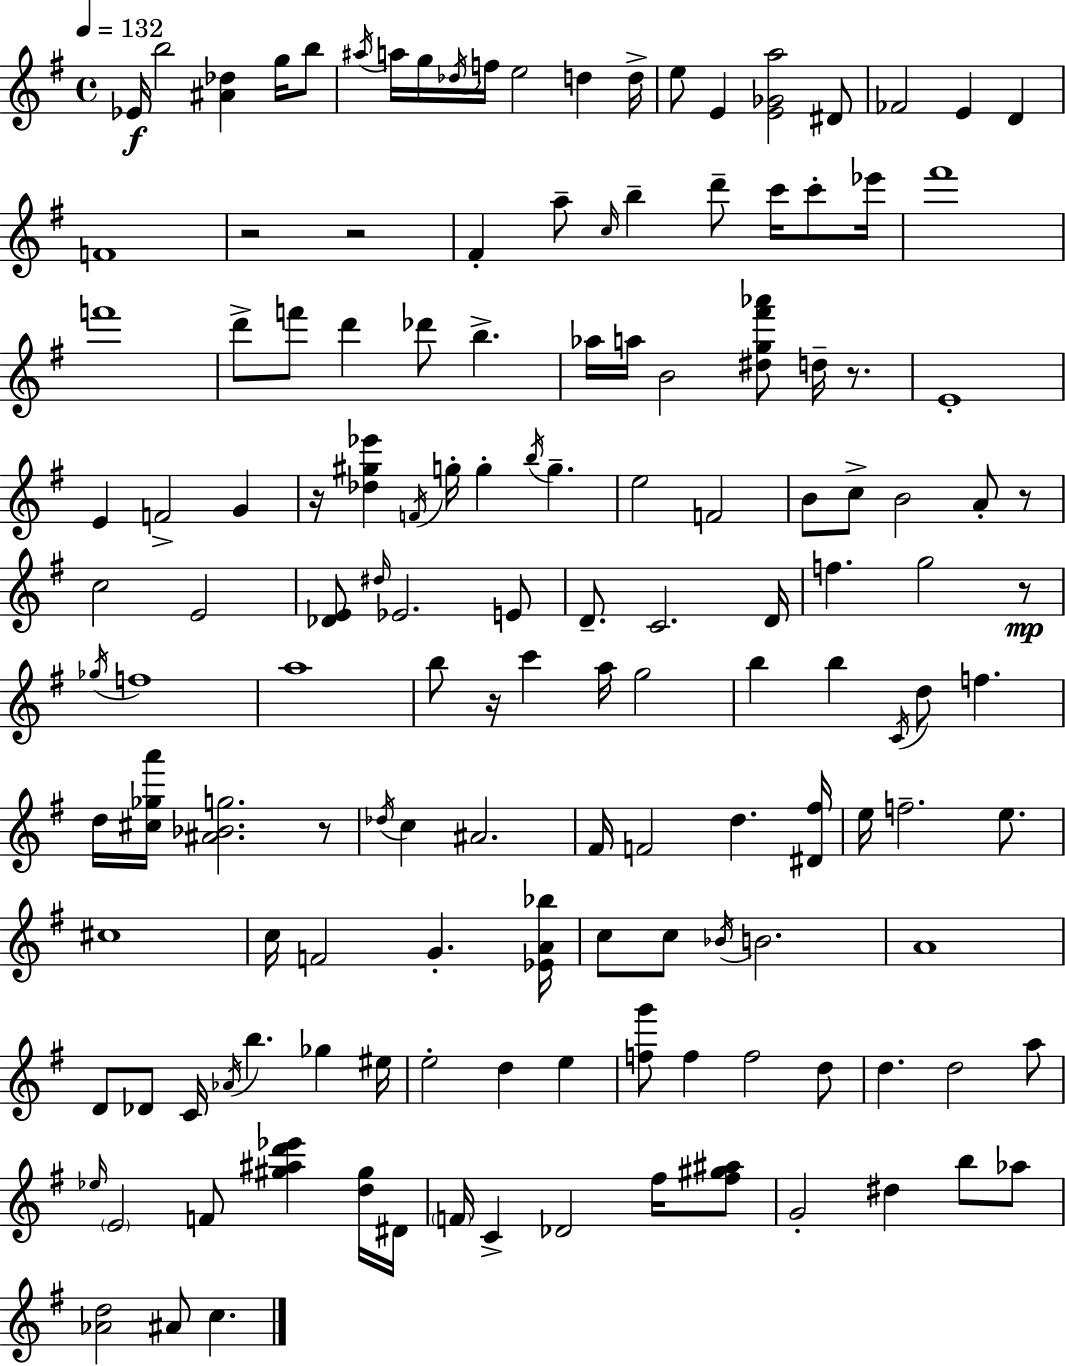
{
  \clef treble
  \time 4/4
  \defaultTimeSignature
  \key e \minor
  \tempo 4 = 132
  ees'16\f b''2 <ais' des''>4 g''16 b''8 | \acciaccatura { ais''16 } a''16 g''16 \acciaccatura { des''16 } f''16 e''2 d''4 d''16-> | e''8 e'4 <e' ges' a''>2 dis'8 | fes'2 e'4 d'4 | \break f'1 | r2 r2 | fis'4-. a''8-- \grace { c''16 } b''4-- d'''8-- c'''16 c'''8-. ees'''16 | fis'''1 | \break f'''1 | d'''8-> f'''8 d'''4 des'''8 b''4.-> | aes''16 a''16 b'2 <dis'' g'' fis''' aes'''>8 d''16-- r8. | e'1-. | \break e'4 f'2-> g'4 | r16 <des'' gis'' ees'''>4 \acciaccatura { f'16 } g''16-. g''4-. \acciaccatura { b''16 } g''4.-- | e''2 f'2 | b'8 c''8-> b'2 a'8-. r8 | \break c''2 e'2 | <des' e'>8 \grace { dis''16 } ees'2. e'8 | d'8.-- c'2. d'16 | f''4. g''2 r8\mp | \break \acciaccatura { ges''16 } f''1 | a''1 | b''8 r16 c'''4 a''16 g''2 | b''4 b''4 \acciaccatura { c'16 } d''8 f''4. | \break d''16 <cis'' ges'' a'''>16 <ais' bes' g''>2. r8 | \acciaccatura { des''16 } c''4 ais'2. | fis'16 f'2 d''4. <dis' fis''>16 | e''16 f''2.-- e''8. | \break cis''1 | c''16 f'2 g'4.-. <ees' a' bes''>16 | c''8 c''8 \acciaccatura { bes'16 } b'2. | a'1 | \break d'8 des'8 c'16 \acciaccatura { aes'16 } b''4. ges''4 eis''16 | e''2-. d''4 e''4 | <f'' g'''>8 f''4 f''2 d''8 | d''4. d''2 a''8 | \break \grace { ees''16 } \parenthesize e'2 f'8 <gis'' ais'' d''' ees'''>4 <d'' gis''>16 dis'16 | \parenthesize f'16 c'4-> des'2 fis''16 <fis'' gis'' ais''>8 | g'2-. dis''4 b''8 aes''8 | <aes' d''>2 ais'8 c''4. | \break \bar "|."
}